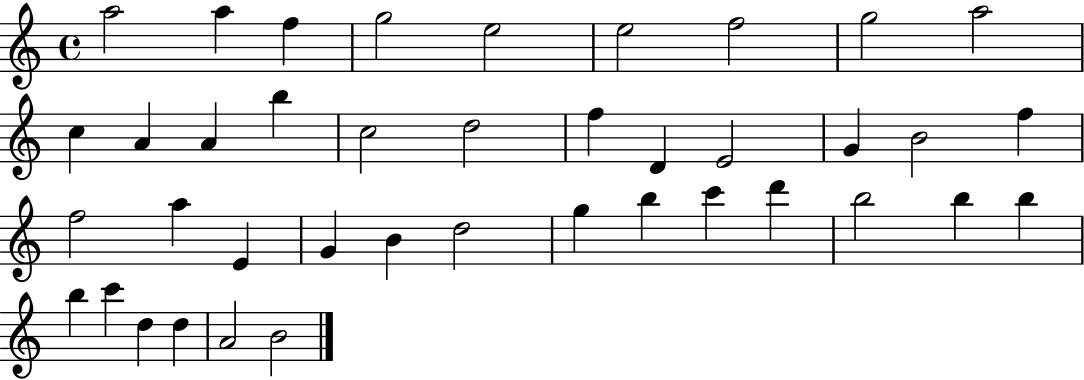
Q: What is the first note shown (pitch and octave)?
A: A5